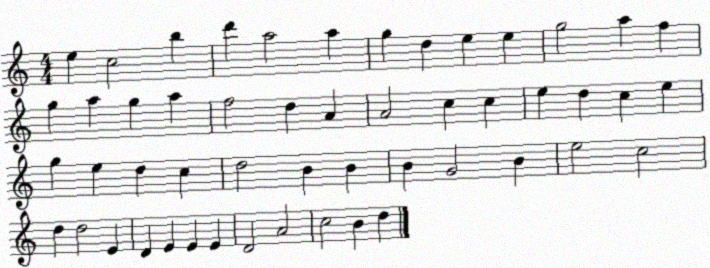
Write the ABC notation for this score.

X:1
T:
M:4/4
L:1/8
K:C
e2 c4 b2 | d'2 a4 a2 | g2 d2 e2 e2 | g4 a2 f2 |
g2 a2 g2 a2 | f4 d2 A2 | A4 c2 c2 | e2 d2 c2 e2 |
g2 e2 d2 c2 | d4 B2 B2 | B2 G4 B2 | e4 c4 |
d2 d4 E2 | D2 E2 E2 E2 | D4 A4 | c4 B2 d2 |]